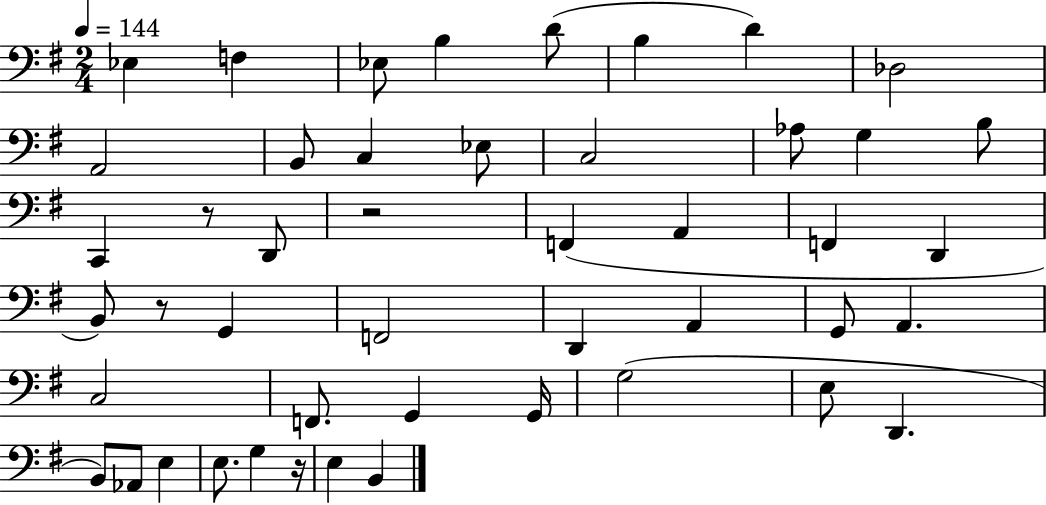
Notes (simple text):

Eb3/q F3/q Eb3/e B3/q D4/e B3/q D4/q Db3/h A2/h B2/e C3/q Eb3/e C3/h Ab3/e G3/q B3/e C2/q R/e D2/e R/h F2/q A2/q F2/q D2/q B2/e R/e G2/q F2/h D2/q A2/q G2/e A2/q. C3/h F2/e. G2/q G2/s G3/h E3/e D2/q. B2/e Ab2/e E3/q E3/e. G3/q R/s E3/q B2/q